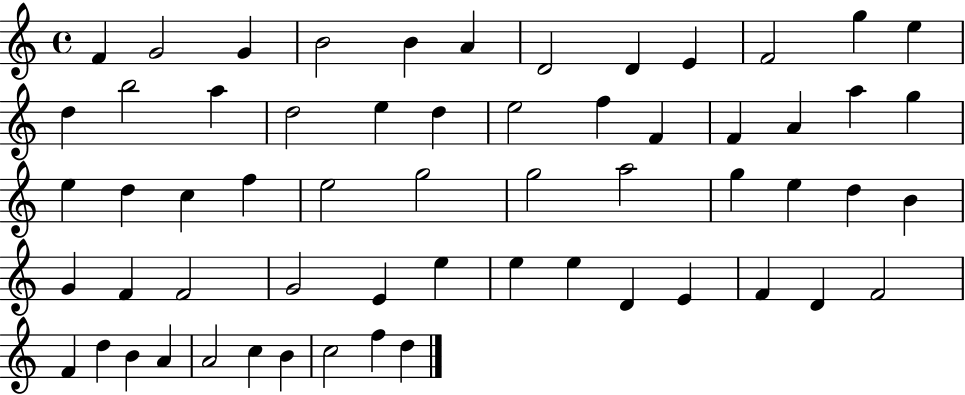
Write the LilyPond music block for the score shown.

{
  \clef treble
  \time 4/4
  \defaultTimeSignature
  \key c \major
  f'4 g'2 g'4 | b'2 b'4 a'4 | d'2 d'4 e'4 | f'2 g''4 e''4 | \break d''4 b''2 a''4 | d''2 e''4 d''4 | e''2 f''4 f'4 | f'4 a'4 a''4 g''4 | \break e''4 d''4 c''4 f''4 | e''2 g''2 | g''2 a''2 | g''4 e''4 d''4 b'4 | \break g'4 f'4 f'2 | g'2 e'4 e''4 | e''4 e''4 d'4 e'4 | f'4 d'4 f'2 | \break f'4 d''4 b'4 a'4 | a'2 c''4 b'4 | c''2 f''4 d''4 | \bar "|."
}